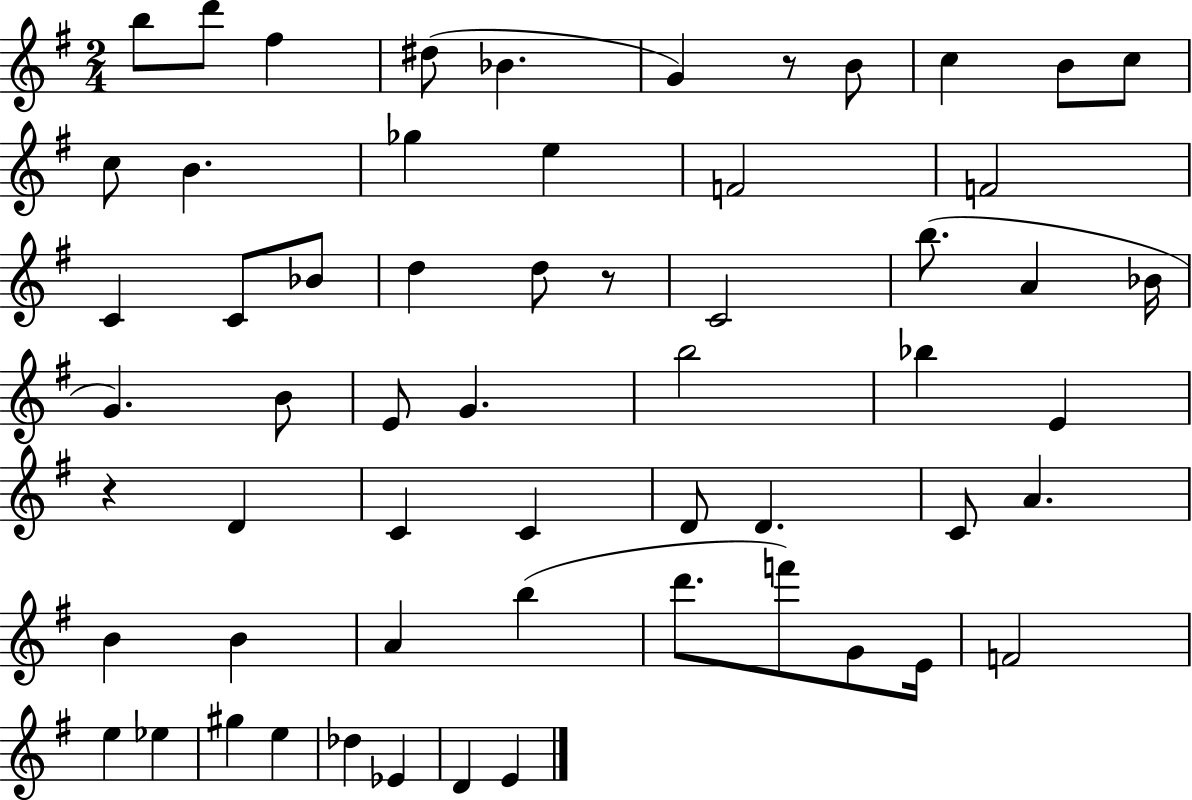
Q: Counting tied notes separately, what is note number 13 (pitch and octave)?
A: Gb5